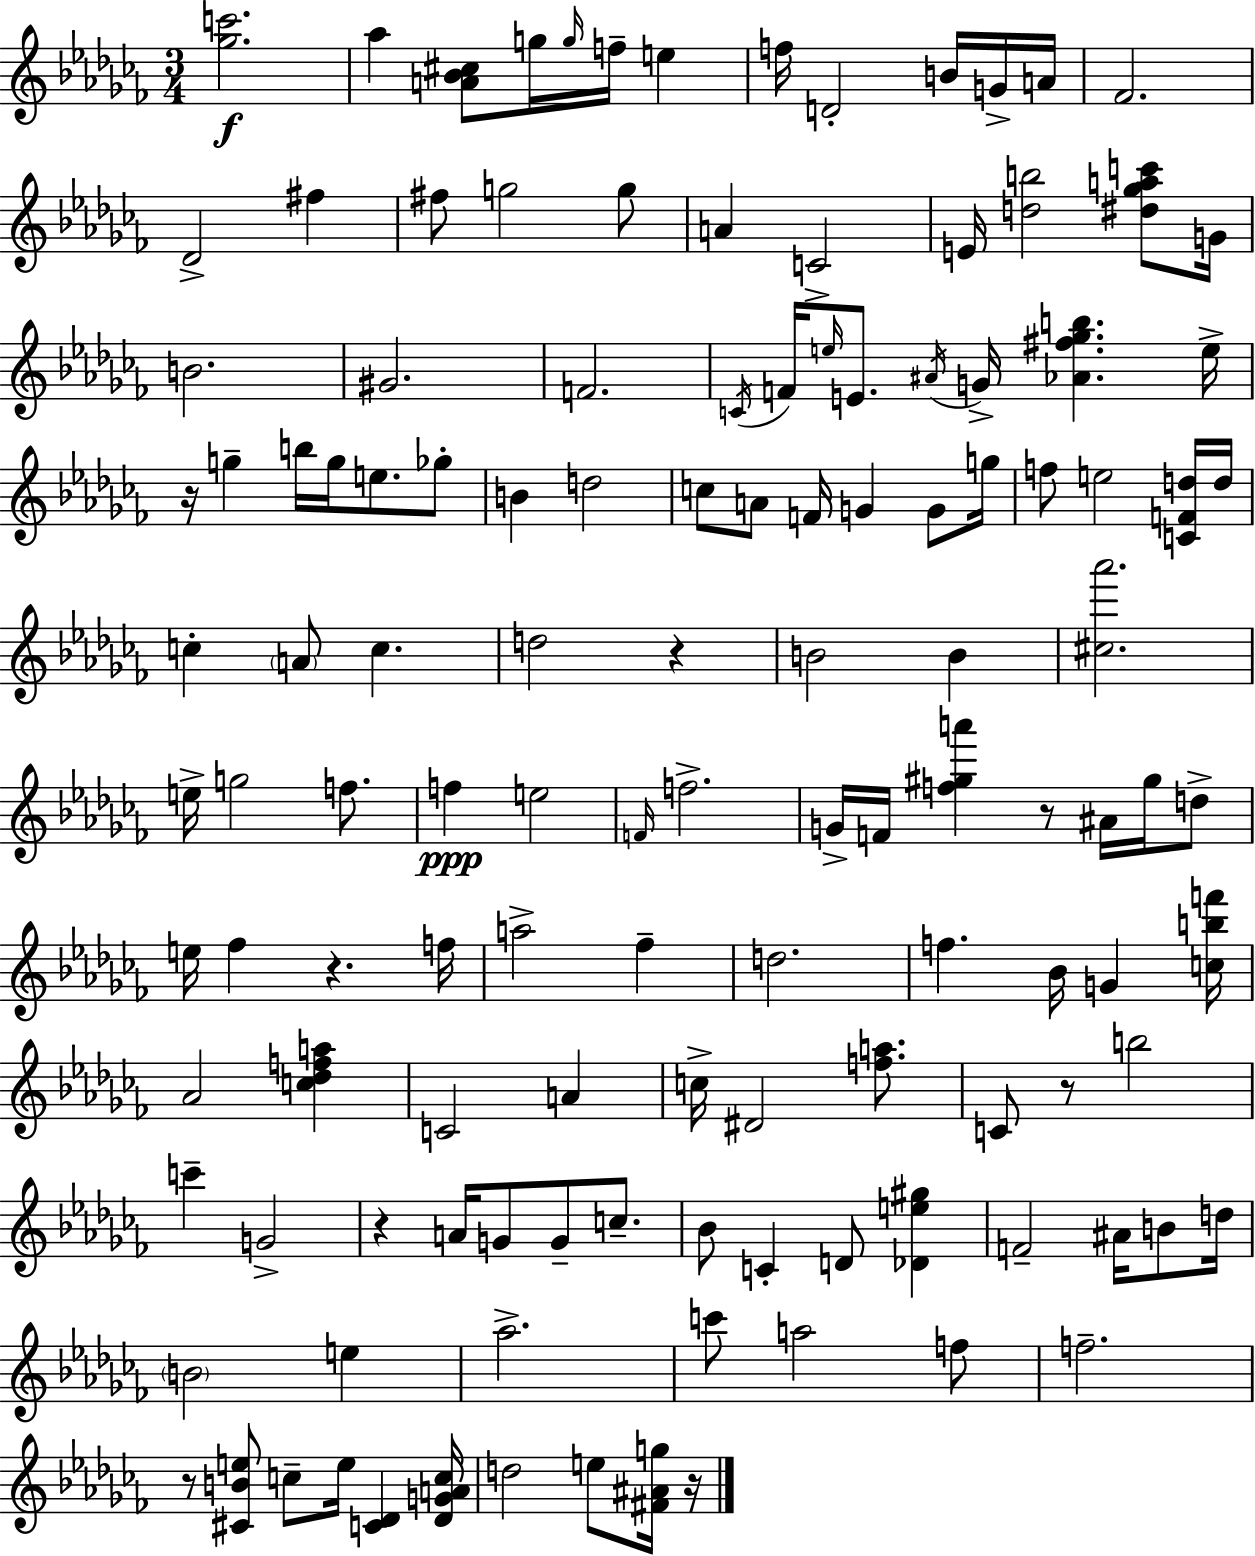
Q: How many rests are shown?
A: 8